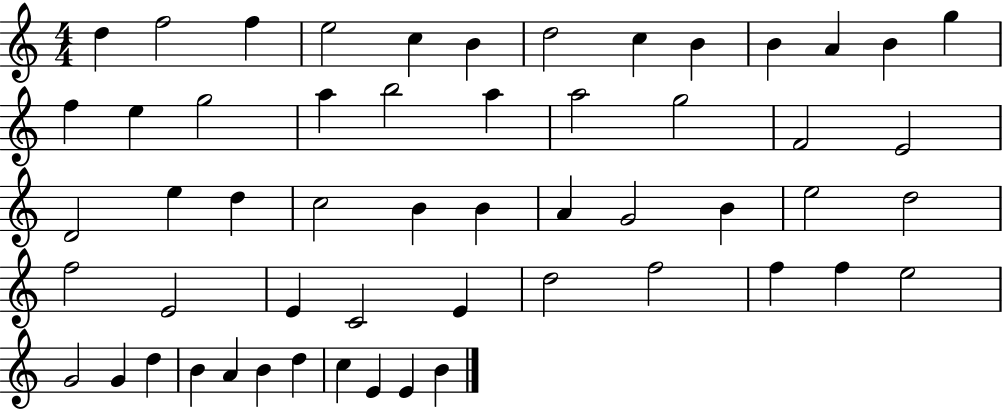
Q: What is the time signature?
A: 4/4